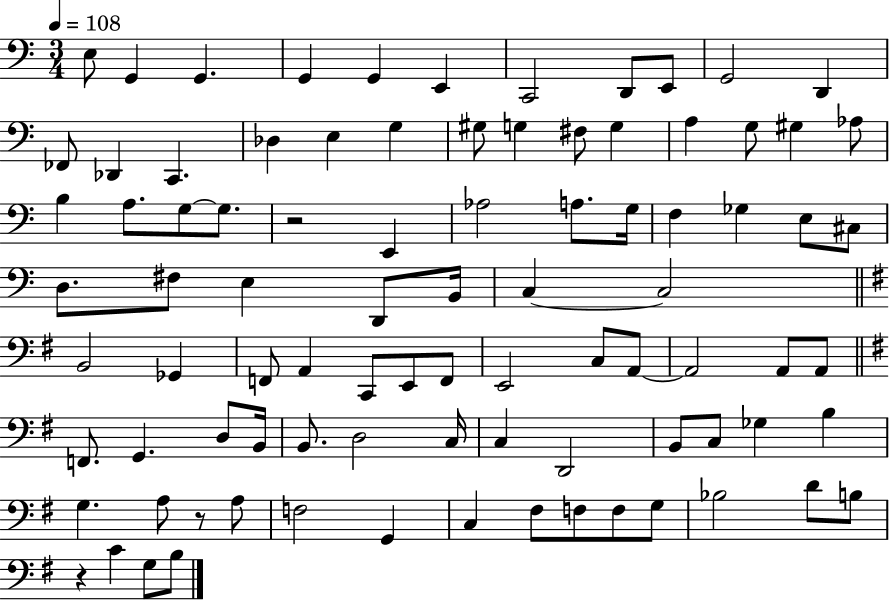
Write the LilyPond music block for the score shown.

{
  \clef bass
  \numericTimeSignature
  \time 3/4
  \key c \major
  \tempo 4 = 108
  e8 g,4 g,4. | g,4 g,4 e,4 | c,2 d,8 e,8 | g,2 d,4 | \break fes,8 des,4 c,4. | des4 e4 g4 | gis8 g4 fis8 g4 | a4 g8 gis4 aes8 | \break b4 a8. g8~ g8. | r2 e,4 | aes2 a8. g16 | f4 ges4 e8 cis8 | \break d8. fis8 e4 d,8 b,16 | c4~ c2 | \bar "||" \break \key e \minor b,2 ges,4 | f,8 a,4 c,8 e,8 f,8 | e,2 c8 a,8~ | a,2 a,8 a,8 | \break \bar "||" \break \key g \major f,8. g,4. d8 b,16 | b,8. d2 c16 | c4 d,2 | b,8 c8 ges4 b4 | \break g4. a8 r8 a8 | f2 g,4 | c4 fis8 f8 f8 g8 | bes2 d'8 b8 | \break r4 c'4 g8 b8 | \bar "|."
}